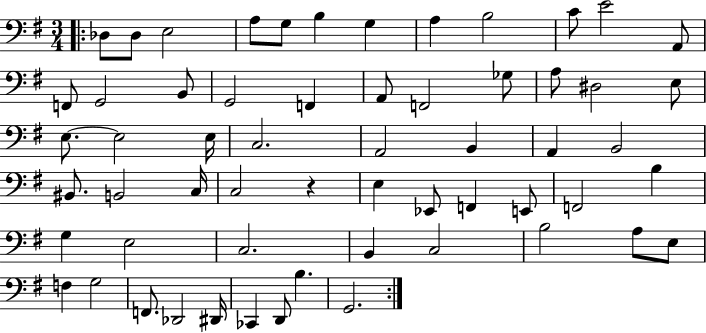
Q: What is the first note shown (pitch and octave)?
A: Db3